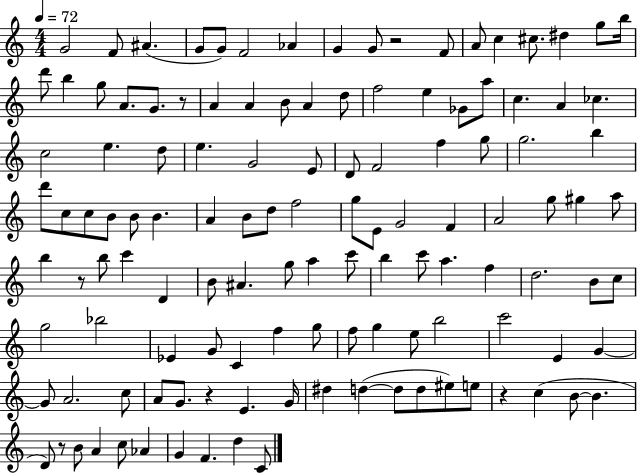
X:1
T:
M:4/4
L:1/8
Q:1/4=72
K:C
G4 F (^A3 | G G) F4 _A2 | G2 G z4 F | A c2 ^c3/2 ^d2 g b/2 |
d' b2 g A3/2 G3/2 z | A2 A2 B A2 d | f4 e2 _G a | c3 A2 _c3 |
c4 e3 d | e3 G4 E | D F4 f2 g | g6 b2 |
d' c c B B B3 | A2 B d f4 | g E G4 F2 | A4 g ^g2 a |
b2 z b c'2 D2 | B ^A3 g =a2 c' | b2 c' a3 f2 | d6 B c |
g4 _b4 | _E2 G C2 f2 g | f g2 e b4 | c'4 E2 G2- |
G A6 c | A G3/2 z2 E3 G/2 | ^d2 (=d2- =d =d ^e) =e | z2 (c2 B- B3 |
D) z B A2 c _A2 | G2 F3 d2 C |]